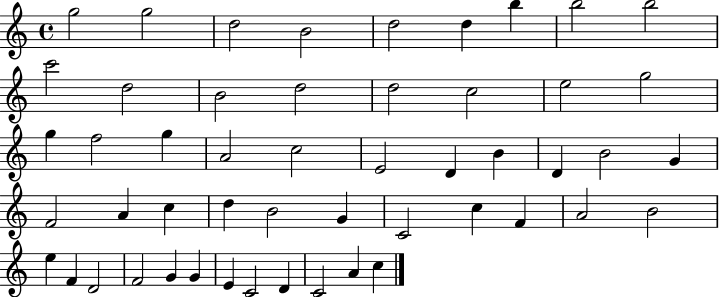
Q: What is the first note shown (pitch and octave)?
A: G5